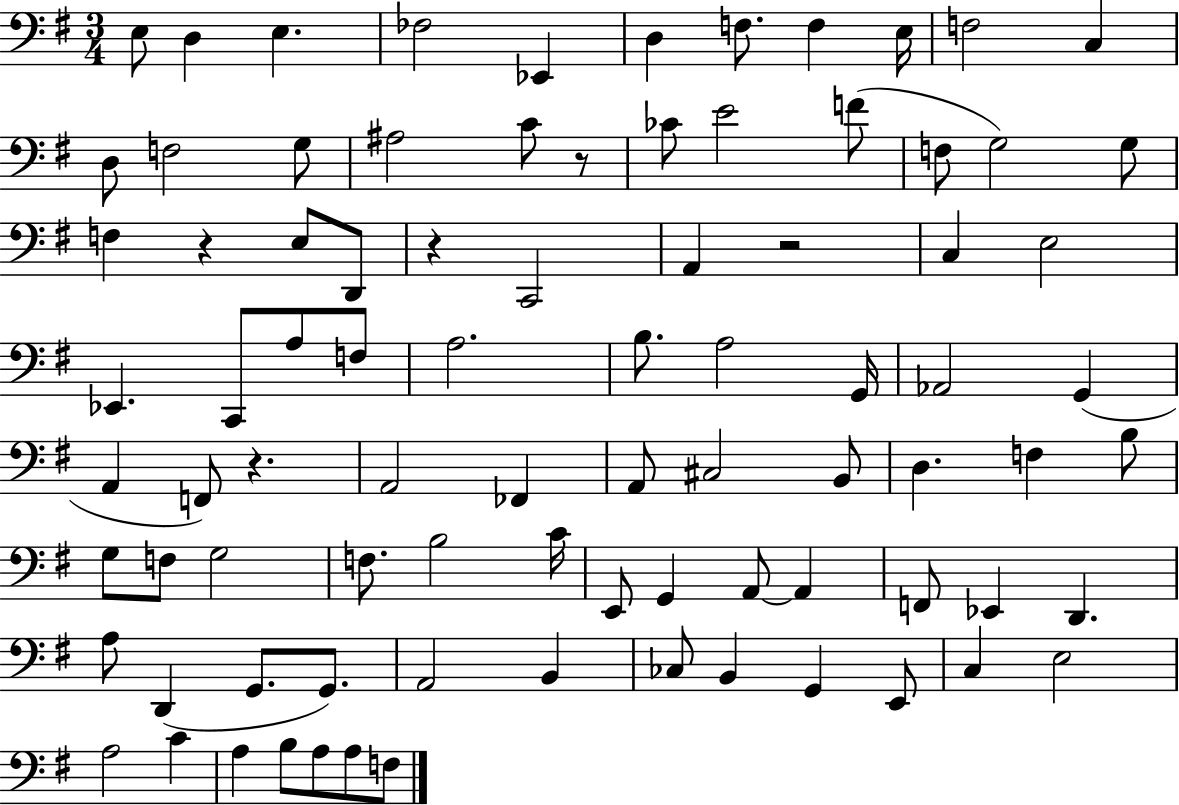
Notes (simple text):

E3/e D3/q E3/q. Fb3/h Eb2/q D3/q F3/e. F3/q E3/s F3/h C3/q D3/e F3/h G3/e A#3/h C4/e R/e Cb4/e E4/h F4/e F3/e G3/h G3/e F3/q R/q E3/e D2/e R/q C2/h A2/q R/h C3/q E3/h Eb2/q. C2/e A3/e F3/e A3/h. B3/e. A3/h G2/s Ab2/h G2/q A2/q F2/e R/q. A2/h Fb2/q A2/e C#3/h B2/e D3/q. F3/q B3/e G3/e F3/e G3/h F3/e. B3/h C4/s E2/e G2/q A2/e A2/q F2/e Eb2/q D2/q. A3/e D2/q G2/e. G2/e. A2/h B2/q Cb3/e B2/q G2/q E2/e C3/q E3/h A3/h C4/q A3/q B3/e A3/e A3/e F3/e